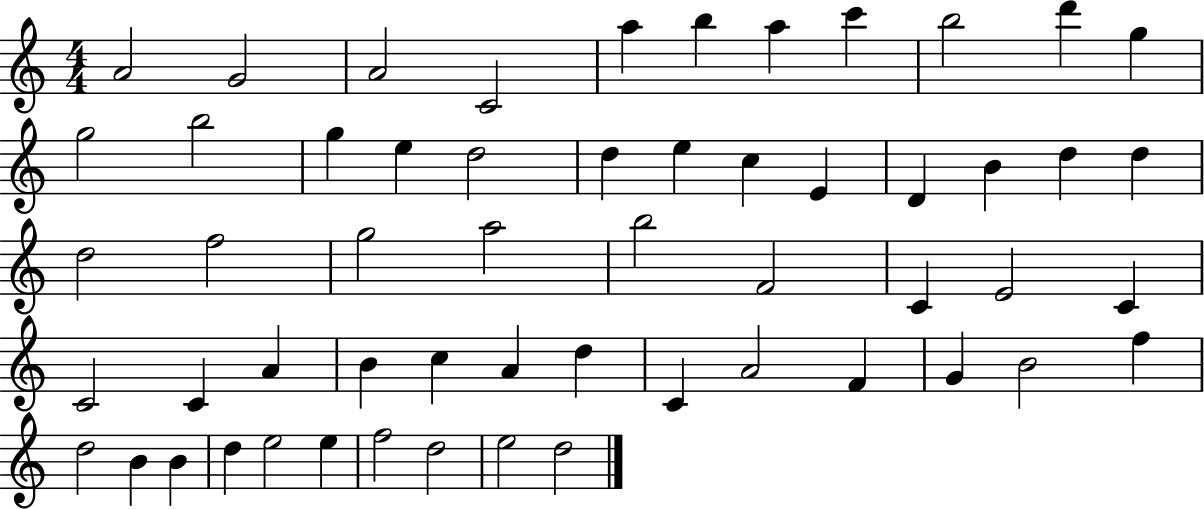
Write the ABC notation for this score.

X:1
T:
M:4/4
L:1/8
K:C
A4 G4 | A4 C4 | a2 b2 a2 c'2 | b4 d'2 g2 |
g4 b4 | g2 e2 d4 | d2 e2 c2 E2 | D2 B2 d2 d2 |
d4 f4 | g4 a4 | b4 F4 | C2 E4 C2 |
C4 C2 A2 | B2 c2 A2 d2 | C2 A4 F2 | G2 B4 f2 |
d4 B2 B2 | d2 e4 e2 | f4 d4 | e4 d4 |]